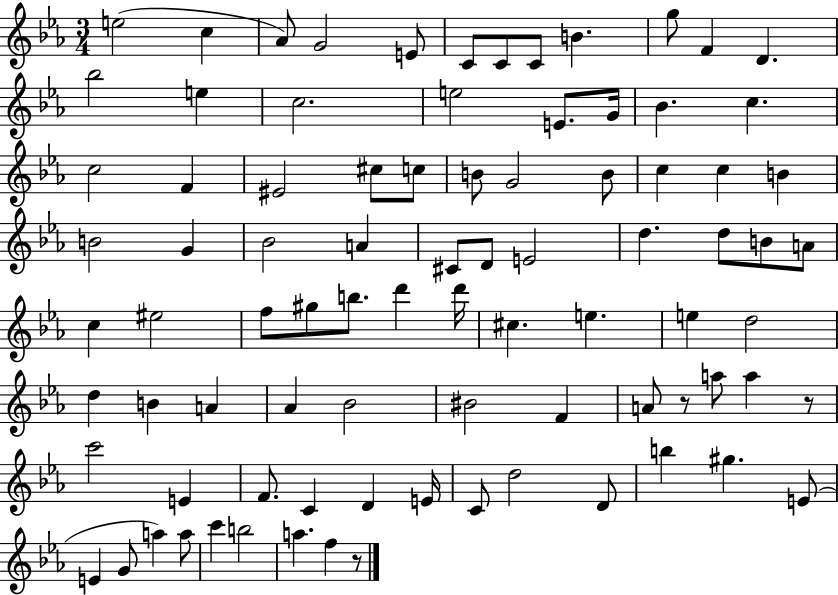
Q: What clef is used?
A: treble